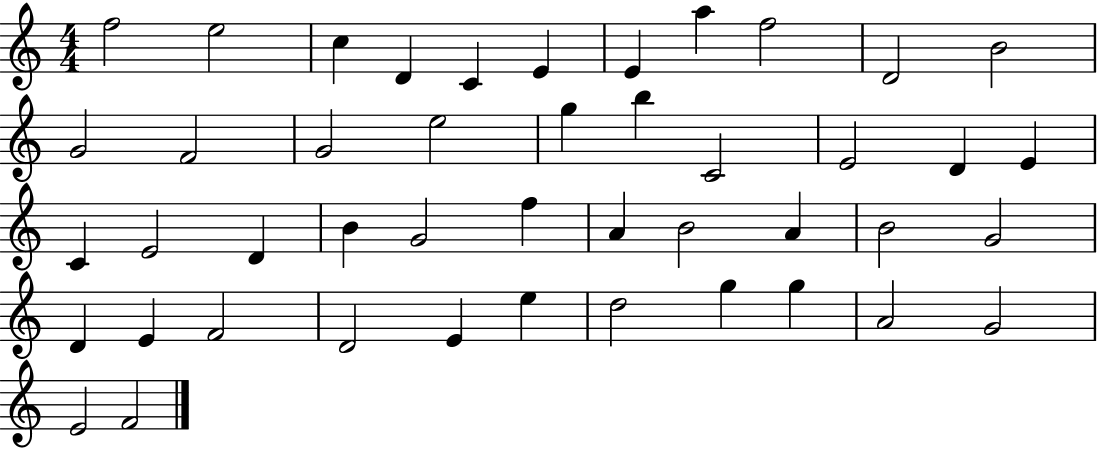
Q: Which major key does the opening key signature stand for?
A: C major